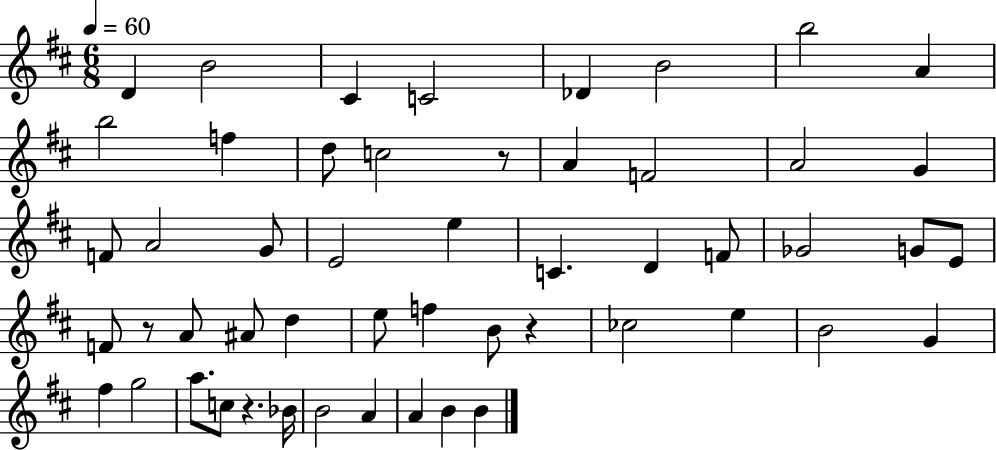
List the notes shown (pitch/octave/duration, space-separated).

D4/q B4/h C#4/q C4/h Db4/q B4/h B5/h A4/q B5/h F5/q D5/e C5/h R/e A4/q F4/h A4/h G4/q F4/e A4/h G4/e E4/h E5/q C4/q. D4/q F4/e Gb4/h G4/e E4/e F4/e R/e A4/e A#4/e D5/q E5/e F5/q B4/e R/q Cb5/h E5/q B4/h G4/q F#5/q G5/h A5/e. C5/e R/q. Bb4/s B4/h A4/q A4/q B4/q B4/q